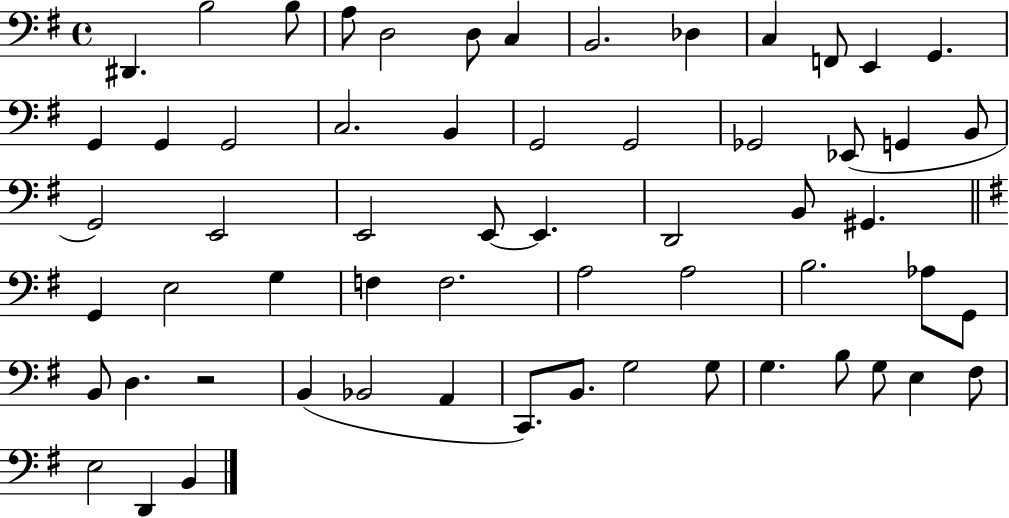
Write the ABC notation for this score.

X:1
T:
M:C
L:1/8
K:G clef=bass
^D,,3 B,4 B, | A, D,4 D, C,2 | B,,6 _D,2 | C,2 =F,, E,,2 G,,3 |
G,,2 G,,2 G,,4 | C,6 B,,2 | G,,4 G,,4 | _G,,4 (_E,, =G,,2 B,, |
G,,4) E,,4 | E,,4 E,,- E,,3 | D,,4 B,, ^G,,3 ||
K:G clef=bass
G,,2 E,4 G,2 | =F,2 =F,6 | A,4 A,4 | B,6 _A, G,, |
B,, D,3 z4 | (B,,2 _B,,4 A,,2 | C,,3/2) B,,3/2 G,4 G, | G,3 B, G, E,2 F, |
E,4 D,,2 B,,2 |]